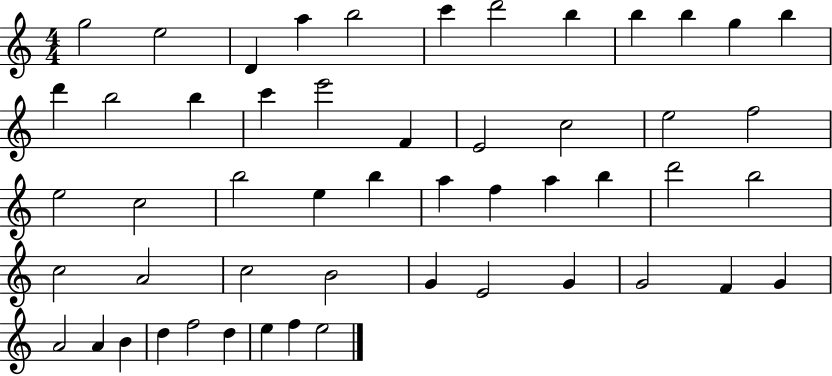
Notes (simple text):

G5/h E5/h D4/q A5/q B5/h C6/q D6/h B5/q B5/q B5/q G5/q B5/q D6/q B5/h B5/q C6/q E6/h F4/q E4/h C5/h E5/h F5/h E5/h C5/h B5/h E5/q B5/q A5/q F5/q A5/q B5/q D6/h B5/h C5/h A4/h C5/h B4/h G4/q E4/h G4/q G4/h F4/q G4/q A4/h A4/q B4/q D5/q F5/h D5/q E5/q F5/q E5/h